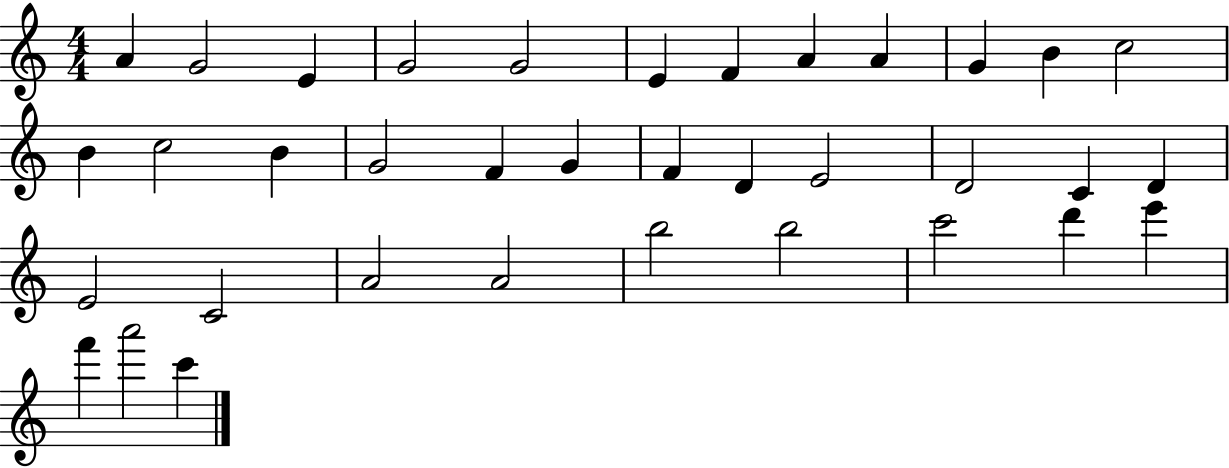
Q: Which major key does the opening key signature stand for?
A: C major